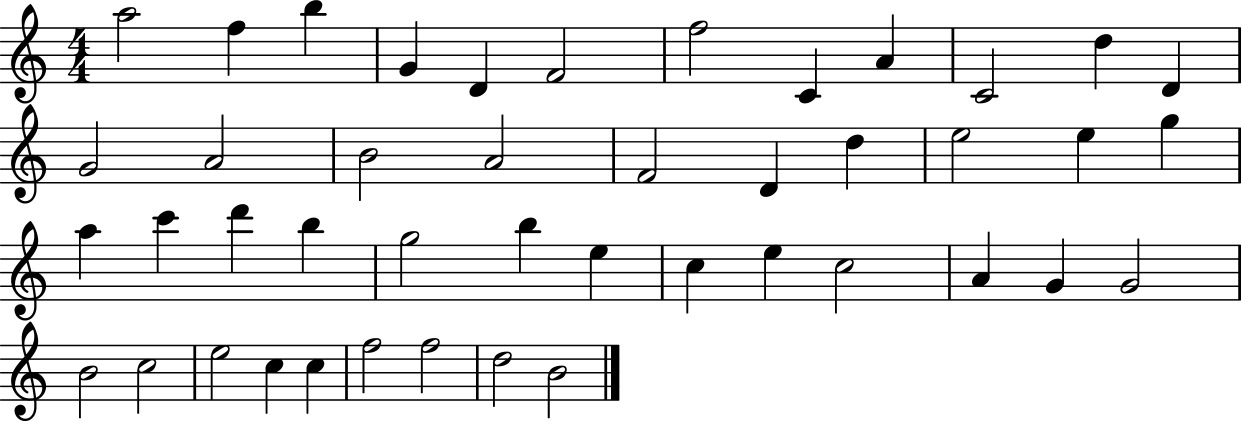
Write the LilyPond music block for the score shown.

{
  \clef treble
  \numericTimeSignature
  \time 4/4
  \key c \major
  a''2 f''4 b''4 | g'4 d'4 f'2 | f''2 c'4 a'4 | c'2 d''4 d'4 | \break g'2 a'2 | b'2 a'2 | f'2 d'4 d''4 | e''2 e''4 g''4 | \break a''4 c'''4 d'''4 b''4 | g''2 b''4 e''4 | c''4 e''4 c''2 | a'4 g'4 g'2 | \break b'2 c''2 | e''2 c''4 c''4 | f''2 f''2 | d''2 b'2 | \break \bar "|."
}